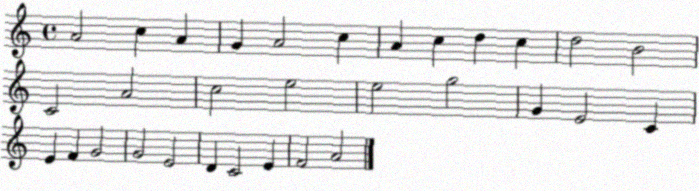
X:1
T:
M:C
L:1/8
K:C
A4 c2 A2 | G2 A4 c2 | A2 c2 d2 c2 | d4 B4 |
C4 A4 | c4 e4 | e4 g4 | G2 E4 C2 |
E2 F2 G4 | G4 E4 | D2 C4 E2 | F4 A4 |]